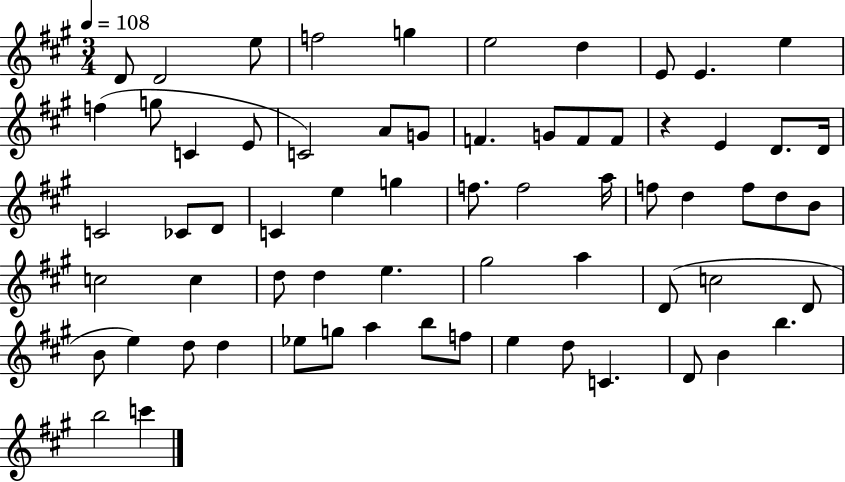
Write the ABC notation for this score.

X:1
T:
M:3/4
L:1/8
Q:1/4=108
K:A
D D4 e | =f4 =g2 | e4 d2 | E E3 e2 |
(=f2 =g =C2 E | =C4) A =G | =F3 =G =F =F | z2 E2 D3/2 D/2 |
=C4 _C D | =C2 e2 =g2 | =f3/2 =f4 a/2 | =f d2 =f d B |
=c4 =c2 | d d2 e3 | g4 a2 | (D =c4 D |
B e2) d d2 | _e =g a2 b =f | e2 d =C3 | D B2 b3 |
b4 =c'2 |]